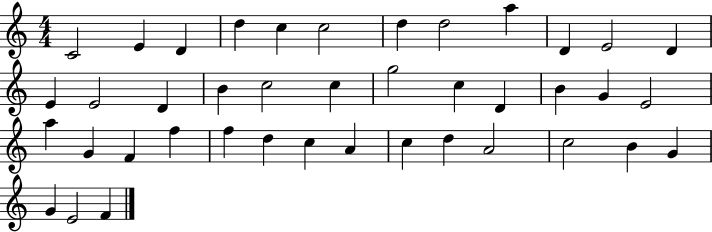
C4/h E4/q D4/q D5/q C5/q C5/h D5/q D5/h A5/q D4/q E4/h D4/q E4/q E4/h D4/q B4/q C5/h C5/q G5/h C5/q D4/q B4/q G4/q E4/h A5/q G4/q F4/q F5/q F5/q D5/q C5/q A4/q C5/q D5/q A4/h C5/h B4/q G4/q G4/q E4/h F4/q